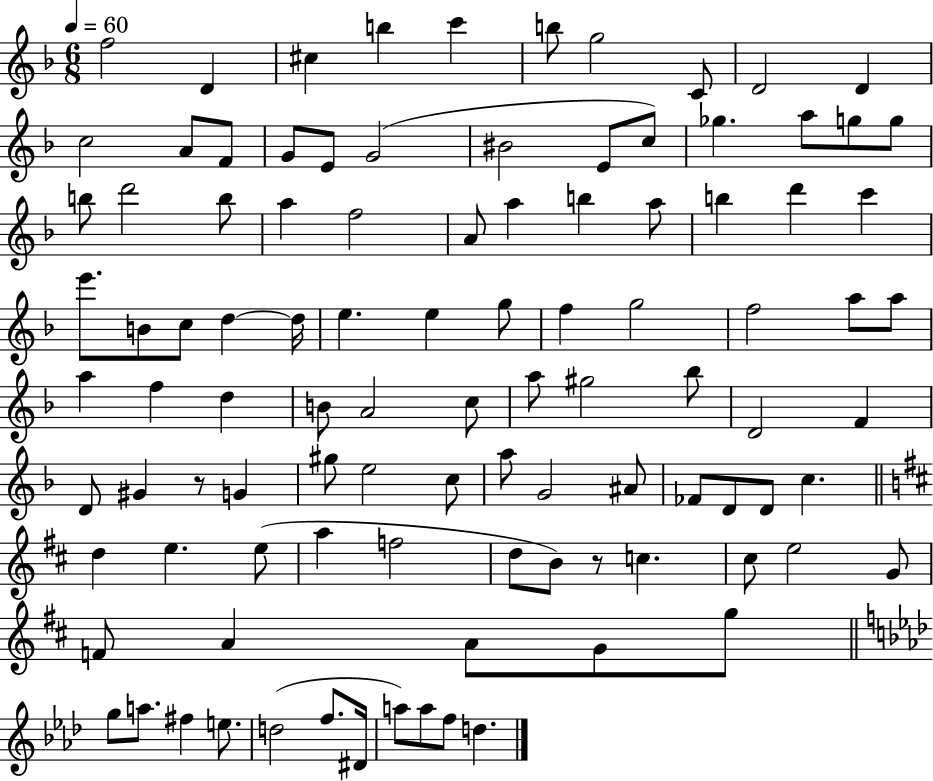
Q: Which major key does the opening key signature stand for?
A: F major